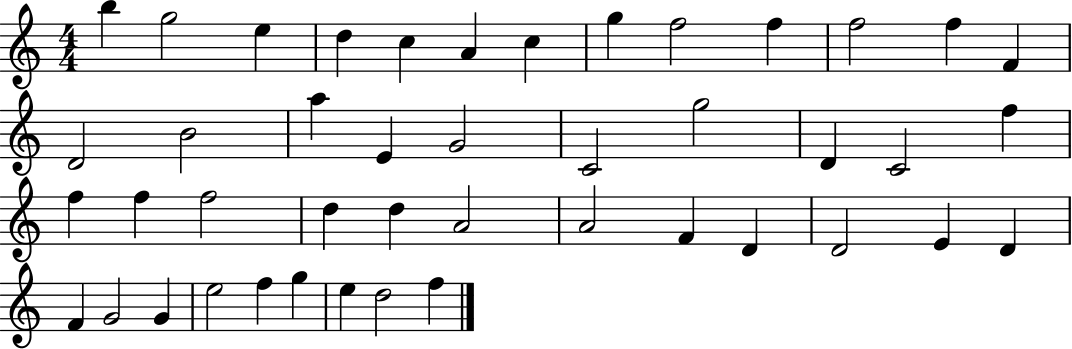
{
  \clef treble
  \numericTimeSignature
  \time 4/4
  \key c \major
  b''4 g''2 e''4 | d''4 c''4 a'4 c''4 | g''4 f''2 f''4 | f''2 f''4 f'4 | \break d'2 b'2 | a''4 e'4 g'2 | c'2 g''2 | d'4 c'2 f''4 | \break f''4 f''4 f''2 | d''4 d''4 a'2 | a'2 f'4 d'4 | d'2 e'4 d'4 | \break f'4 g'2 g'4 | e''2 f''4 g''4 | e''4 d''2 f''4 | \bar "|."
}